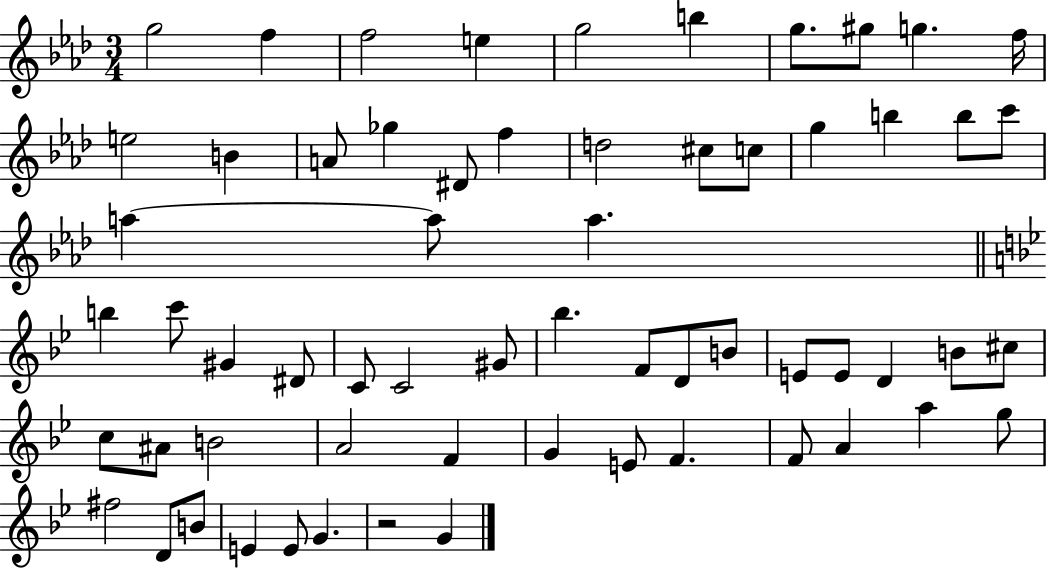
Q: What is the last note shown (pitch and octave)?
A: G4